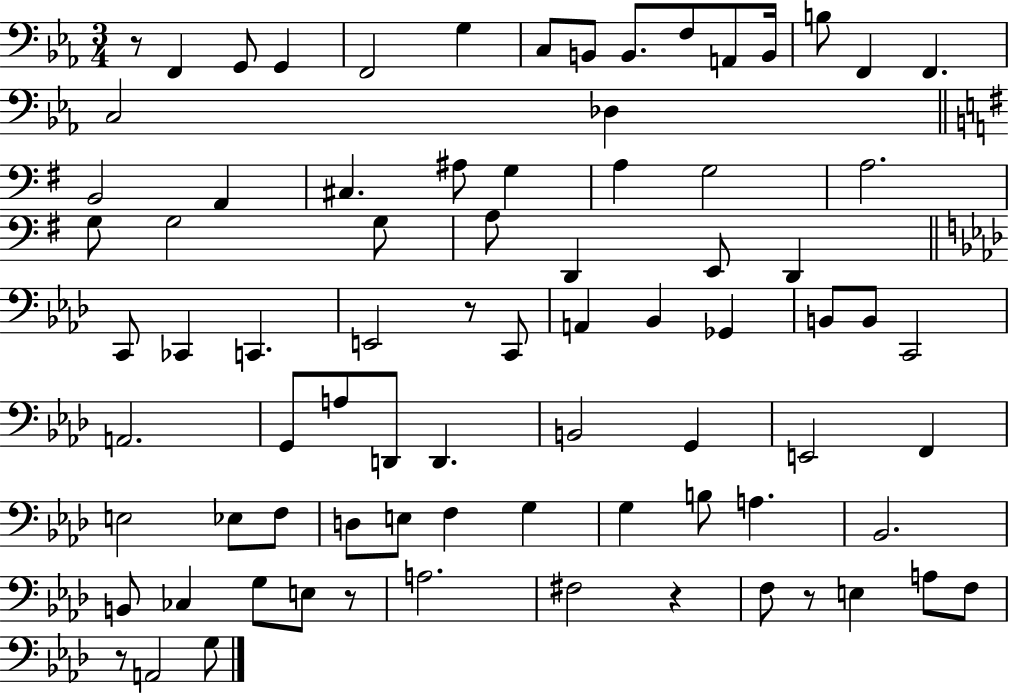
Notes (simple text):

R/e F2/q G2/e G2/q F2/h G3/q C3/e B2/e B2/e. F3/e A2/e B2/s B3/e F2/q F2/q. C3/h Db3/q B2/h A2/q C#3/q. A#3/e G3/q A3/q G3/h A3/h. G3/e G3/h G3/e A3/e D2/q E2/e D2/q C2/e Cb2/q C2/q. E2/h R/e C2/e A2/q Bb2/q Gb2/q B2/e B2/e C2/h A2/h. G2/e A3/e D2/e D2/q. B2/h G2/q E2/h F2/q E3/h Eb3/e F3/e D3/e E3/e F3/q G3/q G3/q B3/e A3/q. Bb2/h. B2/e Cb3/q G3/e E3/e R/e A3/h. F#3/h R/q F3/e R/e E3/q A3/e F3/e R/e A2/h G3/e